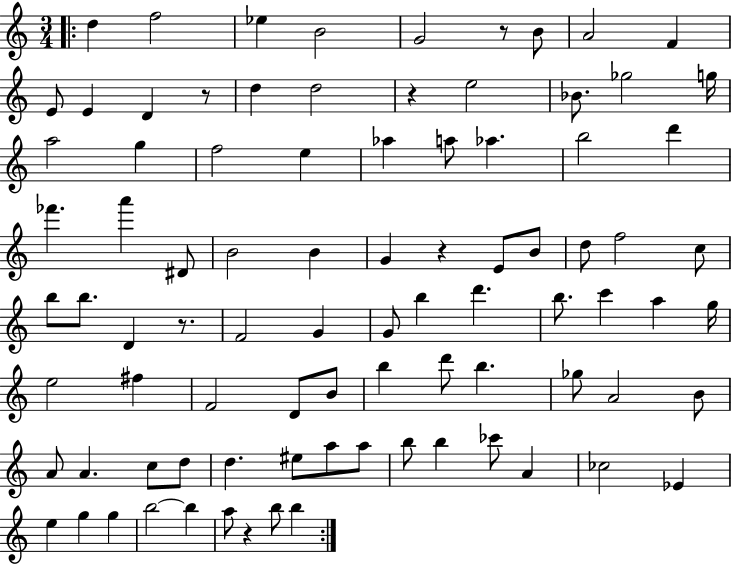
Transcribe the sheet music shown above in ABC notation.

X:1
T:
M:3/4
L:1/8
K:C
|: d2 f4 | _e2 B4 | G4 z B | A4 F2 |
E E2 D2 z | d2 d4 | z2 e4 | _B3/2 _g4 =g/2 |
a4 g2 | f4 e2 | _a2 =a _a3 | b4 d'2 |
_f'3 a'2 ^D | B4 B2 | G2 z2 E B | d f4 c |
b b3/2 D2 z3/2 | F4 G2 | G b2 d'3 | b3/2 c'2 a2 g/2 |
e4 ^f2 | F4 D B | b2 d' b3 | _g A4 B |
A A3 c d | d3 ^e a a | b b2 _c' A2 | _c4 _E2 |
e2 g2 g2 | b4- b2 | a z2 b b2 :|